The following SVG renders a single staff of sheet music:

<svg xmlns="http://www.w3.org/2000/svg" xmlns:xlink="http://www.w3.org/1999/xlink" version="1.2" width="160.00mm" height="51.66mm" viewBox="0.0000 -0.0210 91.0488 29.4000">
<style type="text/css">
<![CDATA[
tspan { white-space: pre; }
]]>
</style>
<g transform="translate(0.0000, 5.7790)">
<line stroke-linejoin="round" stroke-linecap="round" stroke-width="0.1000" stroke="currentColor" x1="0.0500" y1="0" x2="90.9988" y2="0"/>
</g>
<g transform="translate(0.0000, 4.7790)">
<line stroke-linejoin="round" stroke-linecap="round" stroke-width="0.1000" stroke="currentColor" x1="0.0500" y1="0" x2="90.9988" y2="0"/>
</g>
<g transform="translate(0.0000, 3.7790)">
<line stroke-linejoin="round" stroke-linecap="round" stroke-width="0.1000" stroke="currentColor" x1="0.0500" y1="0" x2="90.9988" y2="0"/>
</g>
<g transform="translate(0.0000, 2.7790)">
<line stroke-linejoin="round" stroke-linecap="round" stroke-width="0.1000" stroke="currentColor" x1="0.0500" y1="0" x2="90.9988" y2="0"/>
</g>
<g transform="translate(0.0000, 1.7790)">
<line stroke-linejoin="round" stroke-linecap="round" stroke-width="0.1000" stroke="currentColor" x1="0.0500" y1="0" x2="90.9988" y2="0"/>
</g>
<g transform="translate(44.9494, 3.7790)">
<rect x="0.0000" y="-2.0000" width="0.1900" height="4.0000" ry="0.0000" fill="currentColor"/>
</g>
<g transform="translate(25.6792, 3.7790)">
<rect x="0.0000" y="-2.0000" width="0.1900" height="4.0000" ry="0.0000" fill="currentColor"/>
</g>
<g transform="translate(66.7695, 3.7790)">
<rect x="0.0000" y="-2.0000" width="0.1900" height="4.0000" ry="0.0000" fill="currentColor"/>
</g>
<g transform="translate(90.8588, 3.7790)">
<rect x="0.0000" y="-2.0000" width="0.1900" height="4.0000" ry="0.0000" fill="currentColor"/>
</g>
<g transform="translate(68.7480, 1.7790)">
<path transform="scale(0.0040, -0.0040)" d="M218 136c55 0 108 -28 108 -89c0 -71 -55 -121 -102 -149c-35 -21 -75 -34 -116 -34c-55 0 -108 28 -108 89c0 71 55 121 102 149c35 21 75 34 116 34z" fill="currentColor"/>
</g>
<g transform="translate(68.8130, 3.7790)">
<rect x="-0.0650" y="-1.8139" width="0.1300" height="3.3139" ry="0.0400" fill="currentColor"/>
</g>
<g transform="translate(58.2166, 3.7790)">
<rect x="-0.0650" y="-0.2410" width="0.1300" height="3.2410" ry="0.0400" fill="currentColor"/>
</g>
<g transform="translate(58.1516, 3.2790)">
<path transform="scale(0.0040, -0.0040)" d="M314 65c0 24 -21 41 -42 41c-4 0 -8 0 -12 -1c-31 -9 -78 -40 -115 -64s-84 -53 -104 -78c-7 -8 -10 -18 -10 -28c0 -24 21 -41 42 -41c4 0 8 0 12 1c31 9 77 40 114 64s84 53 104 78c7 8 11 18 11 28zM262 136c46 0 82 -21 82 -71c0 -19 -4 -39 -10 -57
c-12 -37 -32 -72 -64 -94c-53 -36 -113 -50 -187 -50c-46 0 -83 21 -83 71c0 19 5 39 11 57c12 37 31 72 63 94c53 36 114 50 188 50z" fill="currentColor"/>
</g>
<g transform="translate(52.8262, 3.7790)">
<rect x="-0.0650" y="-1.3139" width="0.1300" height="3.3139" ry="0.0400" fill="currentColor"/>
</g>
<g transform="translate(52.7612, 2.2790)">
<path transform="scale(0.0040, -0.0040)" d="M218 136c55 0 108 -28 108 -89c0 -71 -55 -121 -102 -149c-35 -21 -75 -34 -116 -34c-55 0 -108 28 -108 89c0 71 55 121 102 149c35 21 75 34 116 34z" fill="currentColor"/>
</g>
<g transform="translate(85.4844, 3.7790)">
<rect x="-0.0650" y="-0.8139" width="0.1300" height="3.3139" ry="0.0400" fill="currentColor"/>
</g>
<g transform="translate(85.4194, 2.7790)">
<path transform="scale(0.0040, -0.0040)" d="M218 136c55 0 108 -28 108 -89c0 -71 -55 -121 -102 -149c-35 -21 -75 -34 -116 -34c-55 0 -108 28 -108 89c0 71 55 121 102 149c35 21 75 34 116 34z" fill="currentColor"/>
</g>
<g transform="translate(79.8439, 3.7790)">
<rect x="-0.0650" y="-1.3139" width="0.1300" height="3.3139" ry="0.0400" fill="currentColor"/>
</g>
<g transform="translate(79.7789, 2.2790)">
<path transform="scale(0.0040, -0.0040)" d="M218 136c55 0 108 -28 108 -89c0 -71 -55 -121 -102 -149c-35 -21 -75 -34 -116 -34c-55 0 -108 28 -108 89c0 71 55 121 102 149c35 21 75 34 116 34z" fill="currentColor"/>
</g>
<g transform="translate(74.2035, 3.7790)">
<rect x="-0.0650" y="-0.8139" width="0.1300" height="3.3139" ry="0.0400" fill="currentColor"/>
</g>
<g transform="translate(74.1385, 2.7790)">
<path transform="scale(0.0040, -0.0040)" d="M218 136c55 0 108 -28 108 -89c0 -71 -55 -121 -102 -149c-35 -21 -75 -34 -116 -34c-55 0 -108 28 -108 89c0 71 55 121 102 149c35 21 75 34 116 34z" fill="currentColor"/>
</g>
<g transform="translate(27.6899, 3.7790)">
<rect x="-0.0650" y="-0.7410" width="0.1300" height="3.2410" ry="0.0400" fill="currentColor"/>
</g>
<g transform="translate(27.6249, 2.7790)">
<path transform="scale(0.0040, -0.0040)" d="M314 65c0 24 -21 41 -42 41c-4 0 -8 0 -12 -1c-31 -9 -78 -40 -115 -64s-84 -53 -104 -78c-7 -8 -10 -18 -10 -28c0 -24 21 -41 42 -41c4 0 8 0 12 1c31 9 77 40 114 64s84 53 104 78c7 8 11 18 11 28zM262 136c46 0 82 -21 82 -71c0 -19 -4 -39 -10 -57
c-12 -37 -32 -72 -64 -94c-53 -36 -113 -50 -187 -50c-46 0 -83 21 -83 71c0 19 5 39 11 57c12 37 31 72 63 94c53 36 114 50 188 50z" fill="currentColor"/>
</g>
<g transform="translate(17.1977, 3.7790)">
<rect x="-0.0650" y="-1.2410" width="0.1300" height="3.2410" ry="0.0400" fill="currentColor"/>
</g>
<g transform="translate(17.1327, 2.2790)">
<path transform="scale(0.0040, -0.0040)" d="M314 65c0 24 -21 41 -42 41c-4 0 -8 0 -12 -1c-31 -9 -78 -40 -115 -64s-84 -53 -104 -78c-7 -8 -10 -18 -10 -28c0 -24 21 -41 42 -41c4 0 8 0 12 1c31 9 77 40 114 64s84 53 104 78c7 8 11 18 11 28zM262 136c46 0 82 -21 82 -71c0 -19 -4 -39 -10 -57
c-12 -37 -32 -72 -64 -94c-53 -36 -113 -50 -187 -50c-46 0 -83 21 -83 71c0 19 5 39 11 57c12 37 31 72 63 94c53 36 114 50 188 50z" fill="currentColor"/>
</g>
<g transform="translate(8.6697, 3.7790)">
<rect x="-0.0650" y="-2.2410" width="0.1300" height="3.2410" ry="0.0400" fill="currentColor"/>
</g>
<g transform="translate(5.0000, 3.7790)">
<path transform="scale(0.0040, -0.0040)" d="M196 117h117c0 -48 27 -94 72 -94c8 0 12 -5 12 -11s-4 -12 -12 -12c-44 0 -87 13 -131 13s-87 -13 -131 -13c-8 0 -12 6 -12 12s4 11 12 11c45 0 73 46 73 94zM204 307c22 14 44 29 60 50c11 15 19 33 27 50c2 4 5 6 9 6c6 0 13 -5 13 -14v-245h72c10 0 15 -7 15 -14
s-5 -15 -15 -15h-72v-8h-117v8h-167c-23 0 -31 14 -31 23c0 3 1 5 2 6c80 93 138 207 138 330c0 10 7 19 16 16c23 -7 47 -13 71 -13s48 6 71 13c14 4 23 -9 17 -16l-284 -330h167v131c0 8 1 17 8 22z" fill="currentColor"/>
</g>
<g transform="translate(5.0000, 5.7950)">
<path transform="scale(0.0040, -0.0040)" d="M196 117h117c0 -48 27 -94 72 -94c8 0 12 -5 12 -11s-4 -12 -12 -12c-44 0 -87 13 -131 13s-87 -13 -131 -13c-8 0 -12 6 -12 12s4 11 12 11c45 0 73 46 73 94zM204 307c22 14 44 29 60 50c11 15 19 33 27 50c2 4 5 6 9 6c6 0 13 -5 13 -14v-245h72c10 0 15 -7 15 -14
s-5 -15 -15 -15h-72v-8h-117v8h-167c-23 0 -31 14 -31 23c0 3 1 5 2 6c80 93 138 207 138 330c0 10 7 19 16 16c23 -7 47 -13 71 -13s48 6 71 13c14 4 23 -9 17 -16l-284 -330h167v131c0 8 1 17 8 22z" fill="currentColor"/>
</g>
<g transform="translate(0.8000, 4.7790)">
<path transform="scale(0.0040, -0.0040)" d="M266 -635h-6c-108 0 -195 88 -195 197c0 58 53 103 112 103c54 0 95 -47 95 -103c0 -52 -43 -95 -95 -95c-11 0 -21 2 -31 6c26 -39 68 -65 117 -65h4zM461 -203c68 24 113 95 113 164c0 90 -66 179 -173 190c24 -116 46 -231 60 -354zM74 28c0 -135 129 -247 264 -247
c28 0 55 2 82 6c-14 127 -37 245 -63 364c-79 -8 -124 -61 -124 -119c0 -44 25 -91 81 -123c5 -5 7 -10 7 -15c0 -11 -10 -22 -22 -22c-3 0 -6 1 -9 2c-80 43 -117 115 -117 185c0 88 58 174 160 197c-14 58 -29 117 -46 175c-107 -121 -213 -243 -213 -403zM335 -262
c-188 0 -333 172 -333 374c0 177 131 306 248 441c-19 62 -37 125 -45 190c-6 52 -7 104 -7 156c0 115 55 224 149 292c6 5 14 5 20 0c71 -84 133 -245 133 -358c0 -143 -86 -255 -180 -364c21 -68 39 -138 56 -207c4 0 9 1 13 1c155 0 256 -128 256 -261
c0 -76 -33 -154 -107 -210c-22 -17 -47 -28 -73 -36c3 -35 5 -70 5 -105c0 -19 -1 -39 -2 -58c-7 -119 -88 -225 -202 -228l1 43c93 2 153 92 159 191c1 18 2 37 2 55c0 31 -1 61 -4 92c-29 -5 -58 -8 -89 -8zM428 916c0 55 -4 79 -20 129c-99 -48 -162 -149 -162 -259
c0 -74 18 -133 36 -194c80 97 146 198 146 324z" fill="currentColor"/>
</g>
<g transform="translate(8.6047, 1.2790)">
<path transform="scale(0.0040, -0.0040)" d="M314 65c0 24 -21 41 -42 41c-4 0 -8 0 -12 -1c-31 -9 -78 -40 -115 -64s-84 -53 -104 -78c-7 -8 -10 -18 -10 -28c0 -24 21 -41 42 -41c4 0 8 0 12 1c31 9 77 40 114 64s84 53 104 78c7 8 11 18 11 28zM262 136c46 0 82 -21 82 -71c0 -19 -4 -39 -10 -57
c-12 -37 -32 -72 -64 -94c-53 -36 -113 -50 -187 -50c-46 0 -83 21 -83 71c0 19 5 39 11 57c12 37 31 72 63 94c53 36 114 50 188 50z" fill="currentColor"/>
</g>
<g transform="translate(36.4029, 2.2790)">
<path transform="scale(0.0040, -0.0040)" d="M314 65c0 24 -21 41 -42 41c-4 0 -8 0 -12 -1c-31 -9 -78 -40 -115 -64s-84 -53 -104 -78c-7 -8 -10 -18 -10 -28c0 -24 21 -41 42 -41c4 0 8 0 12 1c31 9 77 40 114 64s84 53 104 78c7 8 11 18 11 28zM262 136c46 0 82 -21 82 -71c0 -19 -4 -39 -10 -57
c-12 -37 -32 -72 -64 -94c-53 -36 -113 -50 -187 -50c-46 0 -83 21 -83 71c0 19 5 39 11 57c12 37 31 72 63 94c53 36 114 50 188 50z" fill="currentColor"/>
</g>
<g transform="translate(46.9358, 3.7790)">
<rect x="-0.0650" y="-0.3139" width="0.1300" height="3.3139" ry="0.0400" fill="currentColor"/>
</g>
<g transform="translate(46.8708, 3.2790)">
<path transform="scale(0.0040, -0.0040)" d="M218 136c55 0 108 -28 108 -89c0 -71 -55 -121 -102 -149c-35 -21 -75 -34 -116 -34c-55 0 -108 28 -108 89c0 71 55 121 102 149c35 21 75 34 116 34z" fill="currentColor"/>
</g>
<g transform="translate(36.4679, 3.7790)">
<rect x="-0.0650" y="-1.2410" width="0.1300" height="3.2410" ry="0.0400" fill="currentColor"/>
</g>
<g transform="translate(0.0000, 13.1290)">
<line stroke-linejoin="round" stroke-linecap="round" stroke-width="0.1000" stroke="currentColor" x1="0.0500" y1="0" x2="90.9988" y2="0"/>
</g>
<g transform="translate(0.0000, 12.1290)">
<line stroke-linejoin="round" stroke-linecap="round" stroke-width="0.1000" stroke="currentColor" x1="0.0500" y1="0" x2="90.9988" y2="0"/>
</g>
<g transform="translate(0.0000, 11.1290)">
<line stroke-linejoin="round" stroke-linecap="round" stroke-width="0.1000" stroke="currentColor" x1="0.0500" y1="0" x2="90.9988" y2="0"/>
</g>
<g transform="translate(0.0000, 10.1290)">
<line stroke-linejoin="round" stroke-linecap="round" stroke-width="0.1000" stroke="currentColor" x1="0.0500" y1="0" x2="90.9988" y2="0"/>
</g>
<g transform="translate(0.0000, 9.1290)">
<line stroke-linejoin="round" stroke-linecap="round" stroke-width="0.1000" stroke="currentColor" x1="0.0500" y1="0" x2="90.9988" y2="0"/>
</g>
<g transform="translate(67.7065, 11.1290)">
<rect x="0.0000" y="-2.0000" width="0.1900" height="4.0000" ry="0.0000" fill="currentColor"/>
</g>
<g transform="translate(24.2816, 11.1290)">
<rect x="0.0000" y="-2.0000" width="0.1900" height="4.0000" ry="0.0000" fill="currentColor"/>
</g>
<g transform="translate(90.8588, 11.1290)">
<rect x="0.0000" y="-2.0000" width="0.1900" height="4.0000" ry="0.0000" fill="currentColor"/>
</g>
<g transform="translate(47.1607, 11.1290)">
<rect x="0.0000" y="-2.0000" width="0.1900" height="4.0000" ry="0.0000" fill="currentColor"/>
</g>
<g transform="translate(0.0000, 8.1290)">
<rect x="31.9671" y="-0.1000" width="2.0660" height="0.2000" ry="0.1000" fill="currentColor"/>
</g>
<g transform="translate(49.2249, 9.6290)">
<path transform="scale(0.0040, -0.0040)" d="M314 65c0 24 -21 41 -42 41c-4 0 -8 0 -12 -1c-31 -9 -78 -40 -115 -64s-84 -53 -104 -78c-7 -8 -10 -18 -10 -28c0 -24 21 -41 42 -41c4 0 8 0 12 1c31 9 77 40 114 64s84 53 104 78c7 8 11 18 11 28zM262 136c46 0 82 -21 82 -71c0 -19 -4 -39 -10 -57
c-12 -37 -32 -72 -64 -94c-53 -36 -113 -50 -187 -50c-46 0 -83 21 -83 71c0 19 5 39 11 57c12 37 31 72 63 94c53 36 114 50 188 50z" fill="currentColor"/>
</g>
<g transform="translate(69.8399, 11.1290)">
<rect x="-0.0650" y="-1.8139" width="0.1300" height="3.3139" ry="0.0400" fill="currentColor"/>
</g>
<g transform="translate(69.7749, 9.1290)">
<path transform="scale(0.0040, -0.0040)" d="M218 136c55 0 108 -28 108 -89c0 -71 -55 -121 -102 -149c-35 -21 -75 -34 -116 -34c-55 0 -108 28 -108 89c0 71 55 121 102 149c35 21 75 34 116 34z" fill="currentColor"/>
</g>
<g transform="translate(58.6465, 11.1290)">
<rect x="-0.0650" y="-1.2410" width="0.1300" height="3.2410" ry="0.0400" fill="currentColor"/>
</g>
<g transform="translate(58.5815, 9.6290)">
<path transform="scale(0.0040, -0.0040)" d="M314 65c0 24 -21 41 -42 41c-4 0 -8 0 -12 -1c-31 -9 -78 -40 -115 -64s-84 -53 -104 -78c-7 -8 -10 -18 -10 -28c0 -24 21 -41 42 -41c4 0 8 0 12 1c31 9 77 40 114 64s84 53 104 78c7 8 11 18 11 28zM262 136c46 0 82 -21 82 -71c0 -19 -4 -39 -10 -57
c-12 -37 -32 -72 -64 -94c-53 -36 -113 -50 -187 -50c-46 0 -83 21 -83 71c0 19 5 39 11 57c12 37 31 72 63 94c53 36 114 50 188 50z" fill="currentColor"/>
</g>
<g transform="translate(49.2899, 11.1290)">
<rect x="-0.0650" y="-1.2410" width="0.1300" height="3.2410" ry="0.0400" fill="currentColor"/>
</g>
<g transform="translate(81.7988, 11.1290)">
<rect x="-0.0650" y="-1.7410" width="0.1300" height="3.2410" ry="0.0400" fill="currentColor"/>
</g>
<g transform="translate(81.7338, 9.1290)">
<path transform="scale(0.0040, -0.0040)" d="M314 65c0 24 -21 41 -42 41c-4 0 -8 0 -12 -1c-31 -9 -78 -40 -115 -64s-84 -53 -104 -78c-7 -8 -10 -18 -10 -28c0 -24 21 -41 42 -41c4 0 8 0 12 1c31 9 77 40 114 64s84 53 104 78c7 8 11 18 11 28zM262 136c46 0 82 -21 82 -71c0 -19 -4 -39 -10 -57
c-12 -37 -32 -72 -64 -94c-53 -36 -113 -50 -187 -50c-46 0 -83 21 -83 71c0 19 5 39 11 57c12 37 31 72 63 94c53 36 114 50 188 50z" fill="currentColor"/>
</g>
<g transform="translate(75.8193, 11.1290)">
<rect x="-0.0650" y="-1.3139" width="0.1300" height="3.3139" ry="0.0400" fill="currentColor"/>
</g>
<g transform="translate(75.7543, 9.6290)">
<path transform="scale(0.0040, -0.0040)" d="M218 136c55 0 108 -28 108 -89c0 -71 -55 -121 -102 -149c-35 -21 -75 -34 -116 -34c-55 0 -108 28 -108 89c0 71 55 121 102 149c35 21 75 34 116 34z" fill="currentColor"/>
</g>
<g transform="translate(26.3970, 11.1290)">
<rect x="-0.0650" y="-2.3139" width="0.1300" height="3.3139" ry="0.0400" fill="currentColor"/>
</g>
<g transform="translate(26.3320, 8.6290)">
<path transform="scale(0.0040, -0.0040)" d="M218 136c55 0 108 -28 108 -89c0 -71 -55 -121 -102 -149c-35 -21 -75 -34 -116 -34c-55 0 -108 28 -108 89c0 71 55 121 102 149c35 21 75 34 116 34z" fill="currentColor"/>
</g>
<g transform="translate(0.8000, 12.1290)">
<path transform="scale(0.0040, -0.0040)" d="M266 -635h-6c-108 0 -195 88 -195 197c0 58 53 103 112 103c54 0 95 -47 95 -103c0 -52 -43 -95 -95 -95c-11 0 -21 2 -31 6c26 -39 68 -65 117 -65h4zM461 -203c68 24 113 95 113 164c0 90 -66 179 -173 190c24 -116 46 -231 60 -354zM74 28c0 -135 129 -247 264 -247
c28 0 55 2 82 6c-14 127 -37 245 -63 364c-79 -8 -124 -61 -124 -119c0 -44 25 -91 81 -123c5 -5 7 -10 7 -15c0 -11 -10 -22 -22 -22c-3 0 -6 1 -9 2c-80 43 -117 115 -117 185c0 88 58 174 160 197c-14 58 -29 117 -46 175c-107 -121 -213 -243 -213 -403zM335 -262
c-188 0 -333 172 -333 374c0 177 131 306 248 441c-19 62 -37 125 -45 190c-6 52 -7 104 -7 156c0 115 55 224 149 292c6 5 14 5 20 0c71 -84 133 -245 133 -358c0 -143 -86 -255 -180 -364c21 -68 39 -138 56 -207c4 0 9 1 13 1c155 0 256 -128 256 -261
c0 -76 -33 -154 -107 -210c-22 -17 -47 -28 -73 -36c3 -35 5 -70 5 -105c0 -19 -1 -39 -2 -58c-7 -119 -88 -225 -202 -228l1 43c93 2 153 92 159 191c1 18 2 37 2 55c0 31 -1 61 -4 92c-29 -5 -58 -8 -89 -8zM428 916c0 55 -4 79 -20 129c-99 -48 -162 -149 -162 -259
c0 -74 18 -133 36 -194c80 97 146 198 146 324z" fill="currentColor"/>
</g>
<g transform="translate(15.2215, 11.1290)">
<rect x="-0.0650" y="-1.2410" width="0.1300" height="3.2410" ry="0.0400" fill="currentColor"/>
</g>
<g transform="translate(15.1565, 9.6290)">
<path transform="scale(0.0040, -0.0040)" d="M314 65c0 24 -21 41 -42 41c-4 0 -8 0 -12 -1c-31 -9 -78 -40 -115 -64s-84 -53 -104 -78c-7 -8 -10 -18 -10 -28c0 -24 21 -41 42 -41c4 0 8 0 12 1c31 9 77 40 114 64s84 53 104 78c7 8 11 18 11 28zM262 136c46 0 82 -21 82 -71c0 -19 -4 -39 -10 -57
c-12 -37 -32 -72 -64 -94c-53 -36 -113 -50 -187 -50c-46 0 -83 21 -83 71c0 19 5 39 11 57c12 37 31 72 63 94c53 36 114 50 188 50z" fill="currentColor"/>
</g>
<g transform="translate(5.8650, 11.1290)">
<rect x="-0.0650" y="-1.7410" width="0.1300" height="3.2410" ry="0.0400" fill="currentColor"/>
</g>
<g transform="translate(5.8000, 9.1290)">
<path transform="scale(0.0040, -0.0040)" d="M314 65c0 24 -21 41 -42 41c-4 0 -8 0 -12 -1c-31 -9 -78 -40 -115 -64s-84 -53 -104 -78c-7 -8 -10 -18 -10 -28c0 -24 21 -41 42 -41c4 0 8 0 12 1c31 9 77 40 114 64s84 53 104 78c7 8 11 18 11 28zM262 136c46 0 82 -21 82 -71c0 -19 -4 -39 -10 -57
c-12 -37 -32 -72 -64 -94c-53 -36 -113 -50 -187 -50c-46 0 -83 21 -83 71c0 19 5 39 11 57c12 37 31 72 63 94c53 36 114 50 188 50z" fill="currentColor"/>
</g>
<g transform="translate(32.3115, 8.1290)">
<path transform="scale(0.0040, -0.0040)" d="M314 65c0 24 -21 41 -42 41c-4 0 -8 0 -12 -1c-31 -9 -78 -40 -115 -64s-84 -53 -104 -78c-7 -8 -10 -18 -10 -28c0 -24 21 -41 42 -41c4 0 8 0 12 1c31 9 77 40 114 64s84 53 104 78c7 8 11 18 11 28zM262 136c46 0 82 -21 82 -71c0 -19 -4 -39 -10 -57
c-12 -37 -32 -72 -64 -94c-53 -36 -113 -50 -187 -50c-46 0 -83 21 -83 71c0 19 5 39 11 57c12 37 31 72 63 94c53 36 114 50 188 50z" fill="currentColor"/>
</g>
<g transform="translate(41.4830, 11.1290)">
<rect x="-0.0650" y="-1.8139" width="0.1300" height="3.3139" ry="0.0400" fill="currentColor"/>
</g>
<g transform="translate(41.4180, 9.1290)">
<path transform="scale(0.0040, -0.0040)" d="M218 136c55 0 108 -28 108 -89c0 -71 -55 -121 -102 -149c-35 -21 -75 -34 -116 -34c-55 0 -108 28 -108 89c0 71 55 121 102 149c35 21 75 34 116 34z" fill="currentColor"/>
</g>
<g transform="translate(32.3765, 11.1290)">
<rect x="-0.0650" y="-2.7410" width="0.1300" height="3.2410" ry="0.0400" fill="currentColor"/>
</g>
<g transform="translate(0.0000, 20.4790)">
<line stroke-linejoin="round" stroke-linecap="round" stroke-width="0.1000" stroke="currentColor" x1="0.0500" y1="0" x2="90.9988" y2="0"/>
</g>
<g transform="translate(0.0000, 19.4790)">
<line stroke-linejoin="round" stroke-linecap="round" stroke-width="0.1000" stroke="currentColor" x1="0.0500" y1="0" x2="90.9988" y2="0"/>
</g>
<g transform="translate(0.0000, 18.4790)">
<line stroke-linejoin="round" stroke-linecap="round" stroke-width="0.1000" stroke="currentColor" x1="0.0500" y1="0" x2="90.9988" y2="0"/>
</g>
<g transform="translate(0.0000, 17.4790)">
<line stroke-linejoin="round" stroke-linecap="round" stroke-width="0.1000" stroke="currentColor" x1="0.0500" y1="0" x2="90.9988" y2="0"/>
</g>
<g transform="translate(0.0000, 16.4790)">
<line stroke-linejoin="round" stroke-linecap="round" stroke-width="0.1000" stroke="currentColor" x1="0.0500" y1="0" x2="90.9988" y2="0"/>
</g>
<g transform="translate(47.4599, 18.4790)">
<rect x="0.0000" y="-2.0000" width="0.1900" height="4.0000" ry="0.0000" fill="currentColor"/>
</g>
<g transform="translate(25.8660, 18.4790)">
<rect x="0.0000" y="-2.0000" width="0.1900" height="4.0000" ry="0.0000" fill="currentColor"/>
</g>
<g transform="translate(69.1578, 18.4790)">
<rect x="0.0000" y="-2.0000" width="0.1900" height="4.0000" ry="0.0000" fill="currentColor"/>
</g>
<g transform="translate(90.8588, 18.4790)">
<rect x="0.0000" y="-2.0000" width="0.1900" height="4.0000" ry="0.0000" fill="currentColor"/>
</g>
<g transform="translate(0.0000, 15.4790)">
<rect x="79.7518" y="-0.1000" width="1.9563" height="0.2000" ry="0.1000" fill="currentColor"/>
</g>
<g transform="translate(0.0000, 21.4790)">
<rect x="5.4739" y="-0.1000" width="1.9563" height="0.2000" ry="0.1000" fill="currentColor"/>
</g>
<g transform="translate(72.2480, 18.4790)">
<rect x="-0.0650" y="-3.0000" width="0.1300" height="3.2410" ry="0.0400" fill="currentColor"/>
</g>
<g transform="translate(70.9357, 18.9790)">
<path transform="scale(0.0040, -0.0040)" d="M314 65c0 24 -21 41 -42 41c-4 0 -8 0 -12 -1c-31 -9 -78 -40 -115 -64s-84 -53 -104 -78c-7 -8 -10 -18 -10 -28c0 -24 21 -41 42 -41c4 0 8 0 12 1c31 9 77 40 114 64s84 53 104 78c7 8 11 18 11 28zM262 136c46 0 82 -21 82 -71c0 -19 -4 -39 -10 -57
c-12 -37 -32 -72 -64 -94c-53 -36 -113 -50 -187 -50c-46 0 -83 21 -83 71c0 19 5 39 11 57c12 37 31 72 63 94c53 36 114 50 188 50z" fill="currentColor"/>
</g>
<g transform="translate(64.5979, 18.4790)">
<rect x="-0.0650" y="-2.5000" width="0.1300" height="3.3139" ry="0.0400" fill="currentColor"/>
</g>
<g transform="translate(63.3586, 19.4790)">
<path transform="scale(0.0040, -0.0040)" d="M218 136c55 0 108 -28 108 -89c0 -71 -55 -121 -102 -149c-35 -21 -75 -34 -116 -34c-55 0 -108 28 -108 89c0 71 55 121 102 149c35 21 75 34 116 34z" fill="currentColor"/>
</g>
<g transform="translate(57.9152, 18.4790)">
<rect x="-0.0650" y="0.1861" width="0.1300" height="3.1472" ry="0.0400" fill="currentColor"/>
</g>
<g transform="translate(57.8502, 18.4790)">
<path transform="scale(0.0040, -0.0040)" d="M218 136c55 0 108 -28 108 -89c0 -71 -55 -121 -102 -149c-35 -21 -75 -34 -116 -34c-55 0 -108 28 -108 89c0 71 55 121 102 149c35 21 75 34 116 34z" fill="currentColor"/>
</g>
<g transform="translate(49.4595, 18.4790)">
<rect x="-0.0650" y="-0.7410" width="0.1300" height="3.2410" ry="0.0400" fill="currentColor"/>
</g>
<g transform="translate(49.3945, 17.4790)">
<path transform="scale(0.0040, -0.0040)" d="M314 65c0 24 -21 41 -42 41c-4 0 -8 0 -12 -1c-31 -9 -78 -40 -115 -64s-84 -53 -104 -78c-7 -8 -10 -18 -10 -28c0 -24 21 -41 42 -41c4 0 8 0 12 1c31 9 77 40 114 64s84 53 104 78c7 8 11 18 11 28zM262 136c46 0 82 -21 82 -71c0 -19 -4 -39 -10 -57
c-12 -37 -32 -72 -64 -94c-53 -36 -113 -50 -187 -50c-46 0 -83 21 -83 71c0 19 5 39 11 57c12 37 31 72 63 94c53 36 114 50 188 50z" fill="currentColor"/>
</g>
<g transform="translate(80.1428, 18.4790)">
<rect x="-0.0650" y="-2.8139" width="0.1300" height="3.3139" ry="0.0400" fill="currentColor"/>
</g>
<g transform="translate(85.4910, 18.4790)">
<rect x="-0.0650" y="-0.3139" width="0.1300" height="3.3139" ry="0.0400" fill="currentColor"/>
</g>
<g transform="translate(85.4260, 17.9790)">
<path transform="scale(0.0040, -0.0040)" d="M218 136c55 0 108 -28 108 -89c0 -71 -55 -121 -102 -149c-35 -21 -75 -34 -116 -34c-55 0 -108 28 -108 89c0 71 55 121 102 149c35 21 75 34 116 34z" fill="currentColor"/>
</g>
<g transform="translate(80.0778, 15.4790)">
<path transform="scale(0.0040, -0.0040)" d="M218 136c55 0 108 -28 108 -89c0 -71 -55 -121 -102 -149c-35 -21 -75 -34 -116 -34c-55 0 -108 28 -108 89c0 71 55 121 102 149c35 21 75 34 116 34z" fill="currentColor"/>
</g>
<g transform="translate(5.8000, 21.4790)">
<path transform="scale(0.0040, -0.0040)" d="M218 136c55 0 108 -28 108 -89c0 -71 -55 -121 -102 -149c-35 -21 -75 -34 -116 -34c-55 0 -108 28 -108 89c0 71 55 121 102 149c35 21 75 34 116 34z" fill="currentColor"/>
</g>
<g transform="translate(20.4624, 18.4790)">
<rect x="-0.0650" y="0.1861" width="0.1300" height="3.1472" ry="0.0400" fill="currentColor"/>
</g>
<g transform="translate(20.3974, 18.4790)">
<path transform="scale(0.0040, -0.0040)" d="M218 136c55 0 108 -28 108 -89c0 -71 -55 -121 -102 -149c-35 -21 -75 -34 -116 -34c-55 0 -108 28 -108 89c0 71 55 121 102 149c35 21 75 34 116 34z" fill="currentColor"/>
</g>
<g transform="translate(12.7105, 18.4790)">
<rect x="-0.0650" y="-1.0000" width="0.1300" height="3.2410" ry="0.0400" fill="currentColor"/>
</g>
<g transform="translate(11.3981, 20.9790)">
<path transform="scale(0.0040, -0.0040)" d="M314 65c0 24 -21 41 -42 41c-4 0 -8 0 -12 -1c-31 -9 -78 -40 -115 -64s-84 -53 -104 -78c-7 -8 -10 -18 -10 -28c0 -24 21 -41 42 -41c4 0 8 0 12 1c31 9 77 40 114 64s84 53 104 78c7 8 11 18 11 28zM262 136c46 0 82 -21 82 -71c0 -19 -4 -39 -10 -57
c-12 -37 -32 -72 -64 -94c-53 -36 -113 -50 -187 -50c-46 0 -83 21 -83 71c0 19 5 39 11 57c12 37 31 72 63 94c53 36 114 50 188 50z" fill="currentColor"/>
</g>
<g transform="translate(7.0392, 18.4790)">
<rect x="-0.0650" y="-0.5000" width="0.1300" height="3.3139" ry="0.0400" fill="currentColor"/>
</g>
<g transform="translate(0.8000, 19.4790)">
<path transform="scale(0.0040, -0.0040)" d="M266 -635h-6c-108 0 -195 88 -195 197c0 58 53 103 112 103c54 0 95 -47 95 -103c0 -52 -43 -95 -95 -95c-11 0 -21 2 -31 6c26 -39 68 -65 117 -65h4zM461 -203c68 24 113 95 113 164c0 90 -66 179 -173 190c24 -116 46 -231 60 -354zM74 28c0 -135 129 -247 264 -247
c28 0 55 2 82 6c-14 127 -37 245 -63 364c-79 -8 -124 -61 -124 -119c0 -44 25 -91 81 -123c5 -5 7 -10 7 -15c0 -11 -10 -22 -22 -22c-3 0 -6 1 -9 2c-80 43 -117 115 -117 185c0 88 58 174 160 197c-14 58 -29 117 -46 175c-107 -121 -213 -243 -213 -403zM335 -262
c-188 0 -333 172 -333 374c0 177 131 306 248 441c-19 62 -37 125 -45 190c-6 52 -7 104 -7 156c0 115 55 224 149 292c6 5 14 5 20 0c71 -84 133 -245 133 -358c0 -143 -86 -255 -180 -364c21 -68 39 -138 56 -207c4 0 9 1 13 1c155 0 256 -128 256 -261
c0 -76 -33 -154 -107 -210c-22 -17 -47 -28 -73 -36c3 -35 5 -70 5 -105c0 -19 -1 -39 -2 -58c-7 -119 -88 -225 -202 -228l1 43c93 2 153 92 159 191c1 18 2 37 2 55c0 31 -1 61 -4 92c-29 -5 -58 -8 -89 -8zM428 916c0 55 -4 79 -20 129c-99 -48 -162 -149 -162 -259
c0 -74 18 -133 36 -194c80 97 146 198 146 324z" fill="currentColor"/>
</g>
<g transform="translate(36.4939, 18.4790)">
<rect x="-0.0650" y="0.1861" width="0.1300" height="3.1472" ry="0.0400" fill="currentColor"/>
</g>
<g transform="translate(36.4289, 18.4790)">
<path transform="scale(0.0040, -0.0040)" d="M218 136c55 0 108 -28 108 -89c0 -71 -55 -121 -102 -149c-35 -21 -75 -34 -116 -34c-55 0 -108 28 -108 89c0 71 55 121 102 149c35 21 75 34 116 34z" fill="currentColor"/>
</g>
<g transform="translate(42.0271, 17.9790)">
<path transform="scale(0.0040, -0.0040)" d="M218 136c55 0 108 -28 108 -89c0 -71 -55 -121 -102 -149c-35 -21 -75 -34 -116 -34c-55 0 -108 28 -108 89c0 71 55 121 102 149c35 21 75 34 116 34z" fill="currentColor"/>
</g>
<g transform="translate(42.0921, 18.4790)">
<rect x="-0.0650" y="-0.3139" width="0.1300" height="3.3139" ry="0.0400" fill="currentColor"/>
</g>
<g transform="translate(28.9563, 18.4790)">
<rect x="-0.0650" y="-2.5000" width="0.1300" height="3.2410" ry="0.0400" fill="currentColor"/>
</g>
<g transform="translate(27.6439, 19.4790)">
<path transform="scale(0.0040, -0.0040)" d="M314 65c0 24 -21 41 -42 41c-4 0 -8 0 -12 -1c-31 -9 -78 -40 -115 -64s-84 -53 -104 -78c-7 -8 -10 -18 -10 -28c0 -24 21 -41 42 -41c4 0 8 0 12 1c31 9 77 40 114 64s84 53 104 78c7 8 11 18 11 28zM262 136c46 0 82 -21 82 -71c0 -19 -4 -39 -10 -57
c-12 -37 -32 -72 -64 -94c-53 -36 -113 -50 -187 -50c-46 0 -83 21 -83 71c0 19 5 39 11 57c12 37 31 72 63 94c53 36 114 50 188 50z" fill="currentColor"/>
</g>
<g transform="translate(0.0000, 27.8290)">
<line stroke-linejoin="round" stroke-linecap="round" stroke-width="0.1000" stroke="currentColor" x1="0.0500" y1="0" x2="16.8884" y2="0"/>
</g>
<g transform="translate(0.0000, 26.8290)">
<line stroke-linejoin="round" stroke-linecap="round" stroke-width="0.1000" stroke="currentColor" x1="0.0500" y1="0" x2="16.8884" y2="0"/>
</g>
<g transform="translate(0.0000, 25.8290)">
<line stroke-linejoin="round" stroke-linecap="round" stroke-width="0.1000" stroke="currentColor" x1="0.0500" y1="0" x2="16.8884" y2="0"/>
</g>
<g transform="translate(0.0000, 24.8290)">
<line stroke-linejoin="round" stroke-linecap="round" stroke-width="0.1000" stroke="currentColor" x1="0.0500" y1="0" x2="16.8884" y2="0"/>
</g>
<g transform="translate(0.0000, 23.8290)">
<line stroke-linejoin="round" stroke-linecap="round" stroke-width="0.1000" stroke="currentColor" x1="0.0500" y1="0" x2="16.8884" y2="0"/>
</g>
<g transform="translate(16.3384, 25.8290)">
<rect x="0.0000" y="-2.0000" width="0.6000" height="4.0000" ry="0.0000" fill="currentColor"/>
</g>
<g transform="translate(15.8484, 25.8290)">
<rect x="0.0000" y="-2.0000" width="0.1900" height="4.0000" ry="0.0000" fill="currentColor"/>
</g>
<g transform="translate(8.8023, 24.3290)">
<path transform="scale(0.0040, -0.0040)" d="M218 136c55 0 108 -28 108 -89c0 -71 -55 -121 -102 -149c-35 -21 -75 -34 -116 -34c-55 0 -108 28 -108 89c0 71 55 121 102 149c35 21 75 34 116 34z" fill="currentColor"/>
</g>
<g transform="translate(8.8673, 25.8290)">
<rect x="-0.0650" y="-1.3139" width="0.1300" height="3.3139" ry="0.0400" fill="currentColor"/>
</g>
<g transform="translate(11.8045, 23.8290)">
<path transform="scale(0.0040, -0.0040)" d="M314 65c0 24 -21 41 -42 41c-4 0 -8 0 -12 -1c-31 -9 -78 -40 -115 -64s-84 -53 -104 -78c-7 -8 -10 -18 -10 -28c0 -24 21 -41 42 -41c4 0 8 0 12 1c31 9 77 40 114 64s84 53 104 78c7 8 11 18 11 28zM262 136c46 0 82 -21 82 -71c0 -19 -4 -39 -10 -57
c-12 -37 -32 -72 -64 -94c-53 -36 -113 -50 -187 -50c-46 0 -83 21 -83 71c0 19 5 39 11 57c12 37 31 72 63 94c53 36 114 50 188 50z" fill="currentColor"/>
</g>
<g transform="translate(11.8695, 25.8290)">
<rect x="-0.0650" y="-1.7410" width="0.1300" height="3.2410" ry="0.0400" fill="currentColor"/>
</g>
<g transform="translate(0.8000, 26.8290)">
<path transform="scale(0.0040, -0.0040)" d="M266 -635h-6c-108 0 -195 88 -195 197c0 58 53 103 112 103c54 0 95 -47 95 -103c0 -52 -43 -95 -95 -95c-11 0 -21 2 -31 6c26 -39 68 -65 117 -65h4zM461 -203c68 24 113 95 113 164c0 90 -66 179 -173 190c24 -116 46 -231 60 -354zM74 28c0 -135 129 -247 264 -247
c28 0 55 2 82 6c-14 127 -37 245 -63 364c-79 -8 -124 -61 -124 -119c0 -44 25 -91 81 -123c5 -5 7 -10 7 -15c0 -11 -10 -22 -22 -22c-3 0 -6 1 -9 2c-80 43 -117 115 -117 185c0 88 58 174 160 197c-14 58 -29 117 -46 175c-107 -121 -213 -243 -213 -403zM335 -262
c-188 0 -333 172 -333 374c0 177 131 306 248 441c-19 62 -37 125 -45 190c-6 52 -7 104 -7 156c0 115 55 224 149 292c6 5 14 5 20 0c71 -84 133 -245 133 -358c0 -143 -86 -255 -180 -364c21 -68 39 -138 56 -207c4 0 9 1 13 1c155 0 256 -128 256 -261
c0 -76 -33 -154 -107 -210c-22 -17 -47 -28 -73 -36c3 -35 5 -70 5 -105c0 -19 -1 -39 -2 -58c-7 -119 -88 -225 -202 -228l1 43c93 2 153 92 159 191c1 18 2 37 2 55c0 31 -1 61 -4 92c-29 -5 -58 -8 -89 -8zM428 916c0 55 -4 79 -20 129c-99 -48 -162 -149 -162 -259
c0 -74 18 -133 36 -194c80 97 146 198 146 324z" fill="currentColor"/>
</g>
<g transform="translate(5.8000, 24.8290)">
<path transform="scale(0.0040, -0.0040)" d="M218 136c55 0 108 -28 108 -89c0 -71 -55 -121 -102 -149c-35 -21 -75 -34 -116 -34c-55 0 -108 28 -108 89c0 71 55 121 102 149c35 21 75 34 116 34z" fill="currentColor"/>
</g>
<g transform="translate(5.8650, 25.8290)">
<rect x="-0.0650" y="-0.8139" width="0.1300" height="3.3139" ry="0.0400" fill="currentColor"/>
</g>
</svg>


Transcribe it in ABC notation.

X:1
T:
M:4/4
L:1/8
K:C
g4 e4 | d4 e4 | c2 e2 c4 | f2 d2 e2 d2 |
f4 e4 | g2 a4 f2 | e4 e4 | f2 e2 f4 |
C2 D4 B2 | G4 B2 c2 | d4 B2 G2 | A4 a2 c2 |
d2 e2 f4 |]